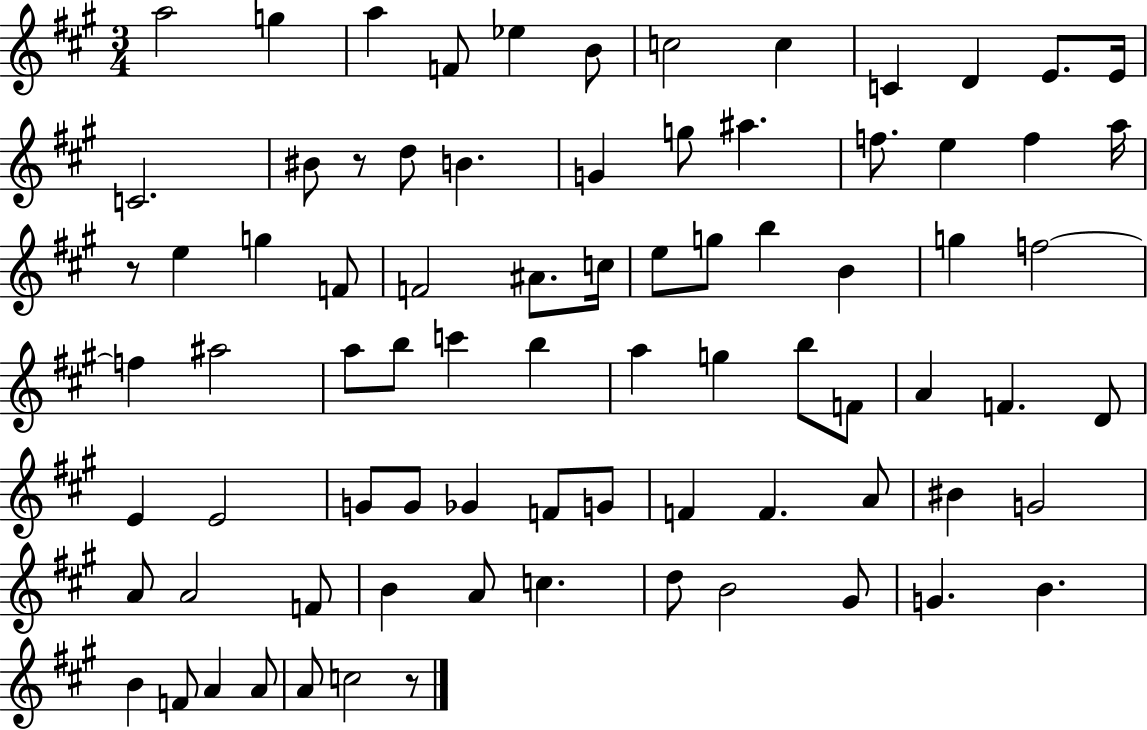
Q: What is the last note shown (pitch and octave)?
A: C5